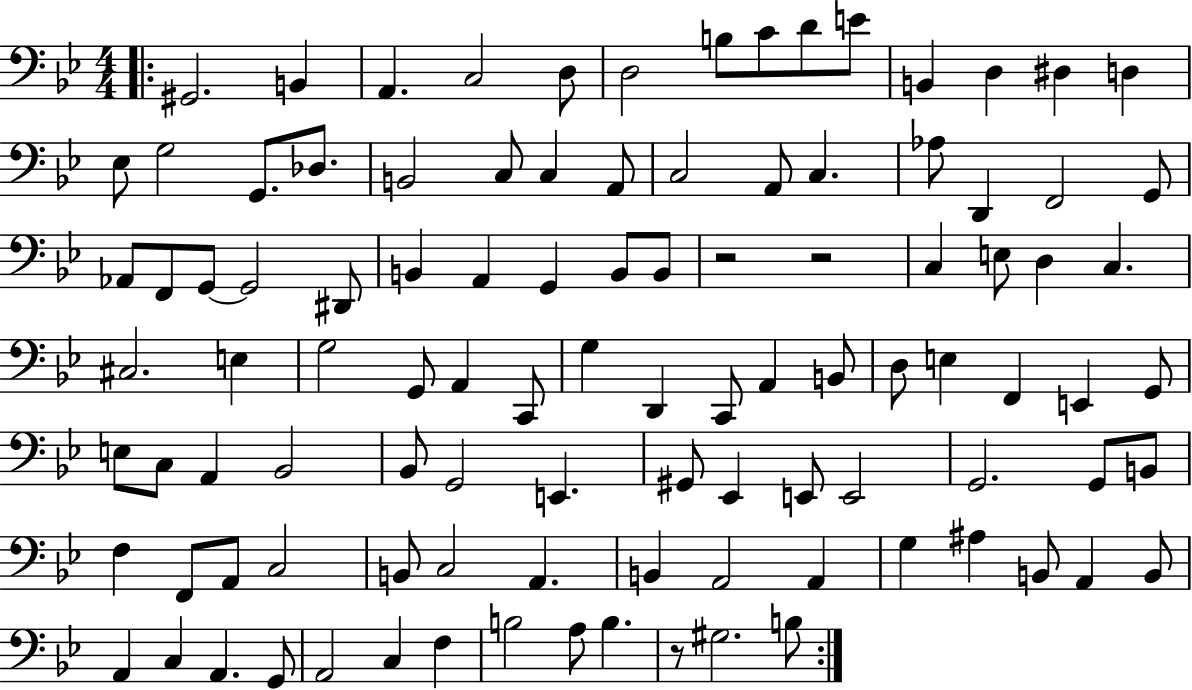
{
  \clef bass
  \numericTimeSignature
  \time 4/4
  \key bes \major
  \repeat volta 2 { \bar ".|:" gis,2. b,4 | a,4. c2 d8 | d2 b8 c'8 d'8 e'8 | b,4 d4 dis4 d4 | \break ees8 g2 g,8. des8. | b,2 c8 c4 a,8 | c2 a,8 c4. | aes8 d,4 f,2 g,8 | \break aes,8 f,8 g,8~ g,2 dis,8 | b,4 a,4 g,4 b,8 b,8 | r2 r2 | c4 e8 d4 c4. | \break cis2. e4 | g2 g,8 a,4 c,8 | g4 d,4 c,8 a,4 b,8 | d8 e4 f,4 e,4 g,8 | \break e8 c8 a,4 bes,2 | bes,8 g,2 e,4. | gis,8 ees,4 e,8 e,2 | g,2. g,8 b,8 | \break f4 f,8 a,8 c2 | b,8 c2 a,4. | b,4 a,2 a,4 | g4 ais4 b,8 a,4 b,8 | \break a,4 c4 a,4. g,8 | a,2 c4 f4 | b2 a8 b4. | r8 gis2. b8 | \break }
}